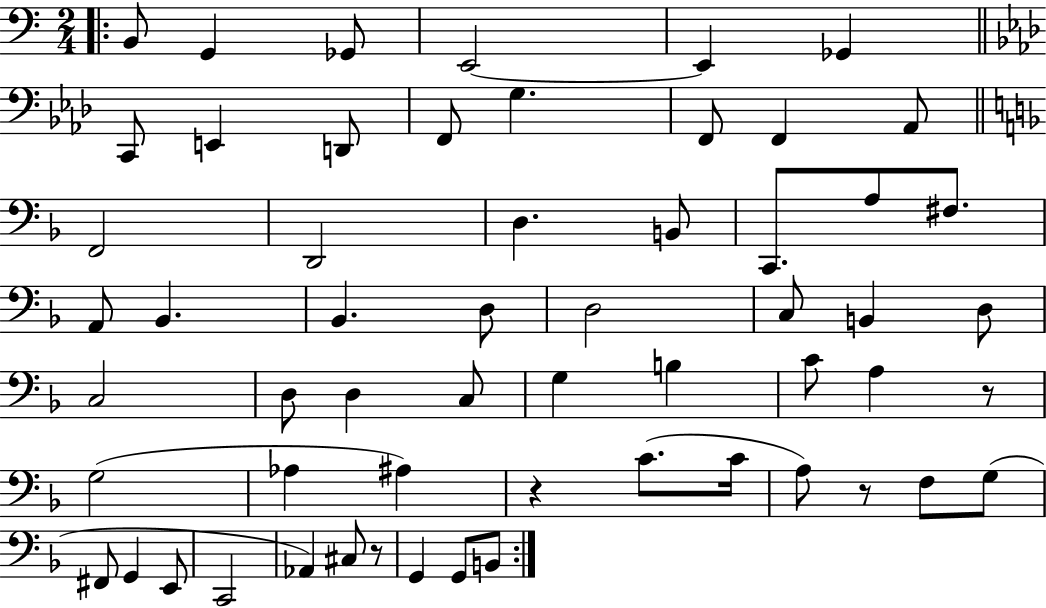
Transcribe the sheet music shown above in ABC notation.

X:1
T:
M:2/4
L:1/8
K:C clef=bass
|: B,, G,,2 _G,, | E,,4- | E,,2 _G,,2 ||
K:Fm clef=bass
C,, =E,,2 =D,, | F,, G,3 | F,, F,,2 A,, ||
K:F clef=bass
F,,4 | D,,4 | D,3 =B,, | C,,3/2 A, ^F,3/2 |
A,, B,,3 | B,,3 D, | D,4 | C, =B,,2 D, |
C,4 | D, D,2 C, | G,2 =B,2 | C A,2 z |
(G,4 | _A,2 ^A,2) | z2 (C3/2 C/2 | A,) z F, (G, |
^F,, G,,2 E,, | C,,4 | _A,,2) ^C, z | G,,2 G,, =B,, :|